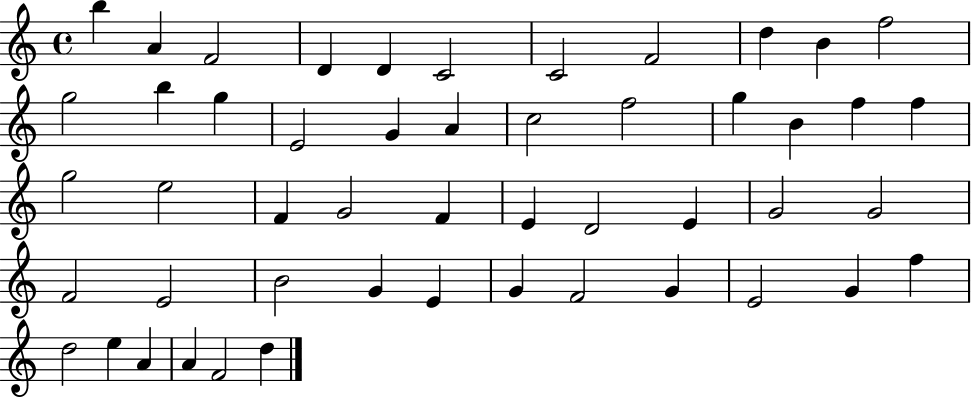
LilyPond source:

{
  \clef treble
  \time 4/4
  \defaultTimeSignature
  \key c \major
  b''4 a'4 f'2 | d'4 d'4 c'2 | c'2 f'2 | d''4 b'4 f''2 | \break g''2 b''4 g''4 | e'2 g'4 a'4 | c''2 f''2 | g''4 b'4 f''4 f''4 | \break g''2 e''2 | f'4 g'2 f'4 | e'4 d'2 e'4 | g'2 g'2 | \break f'2 e'2 | b'2 g'4 e'4 | g'4 f'2 g'4 | e'2 g'4 f''4 | \break d''2 e''4 a'4 | a'4 f'2 d''4 | \bar "|."
}